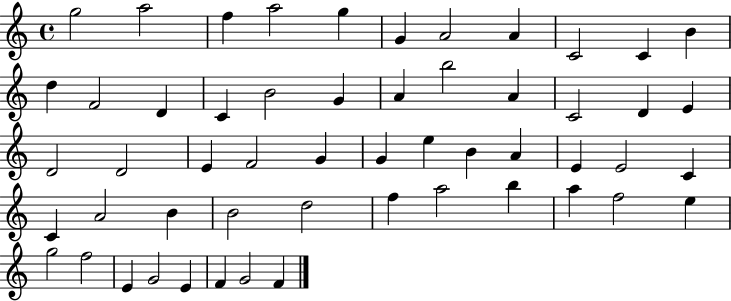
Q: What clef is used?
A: treble